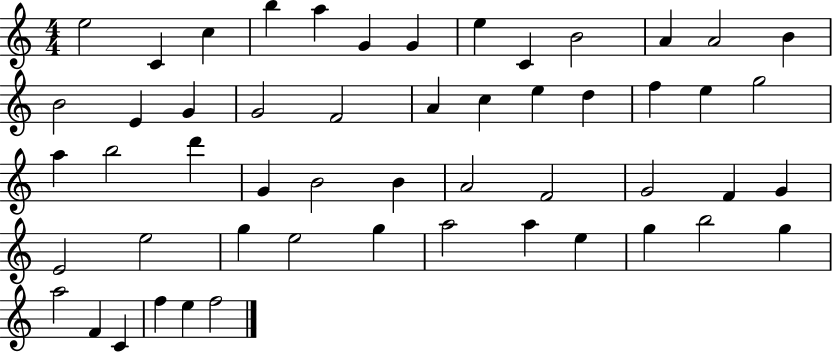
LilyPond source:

{
  \clef treble
  \numericTimeSignature
  \time 4/4
  \key c \major
  e''2 c'4 c''4 | b''4 a''4 g'4 g'4 | e''4 c'4 b'2 | a'4 a'2 b'4 | \break b'2 e'4 g'4 | g'2 f'2 | a'4 c''4 e''4 d''4 | f''4 e''4 g''2 | \break a''4 b''2 d'''4 | g'4 b'2 b'4 | a'2 f'2 | g'2 f'4 g'4 | \break e'2 e''2 | g''4 e''2 g''4 | a''2 a''4 e''4 | g''4 b''2 g''4 | \break a''2 f'4 c'4 | f''4 e''4 f''2 | \bar "|."
}